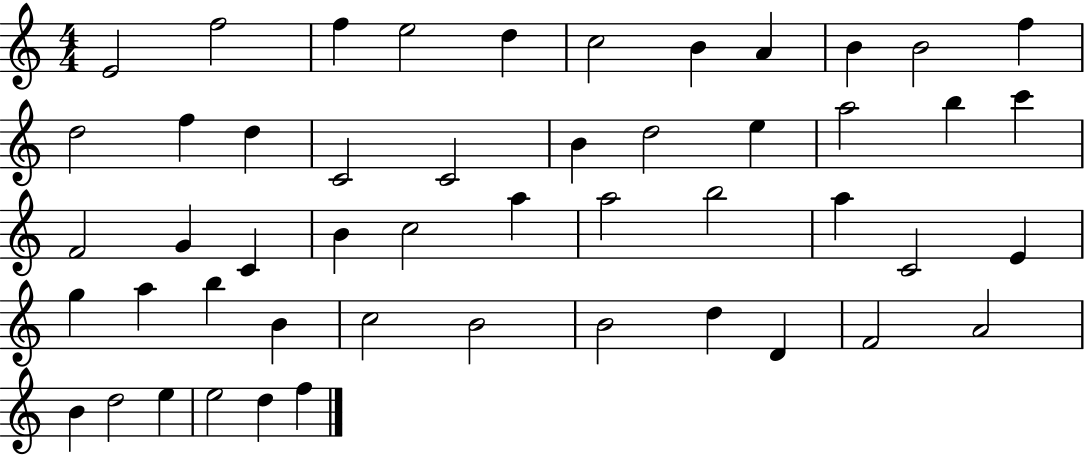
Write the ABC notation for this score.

X:1
T:
M:4/4
L:1/8
K:C
E4 f4 | f2 e4 d2 | c4 B2 A2 | B2 B4 f2 |
d4 f2 d2 | C4 C4 | B2 d4 e2 | a4 b2 c'2 |
F4 G2 C2 | B2 c4 a2 | a4 b4 | a2 C4 E2 |
g2 a2 b2 B2 | c4 B4 | B4 d2 D2 | F4 A4 |
B2 d4 e2 | e4 d2 f2 |]